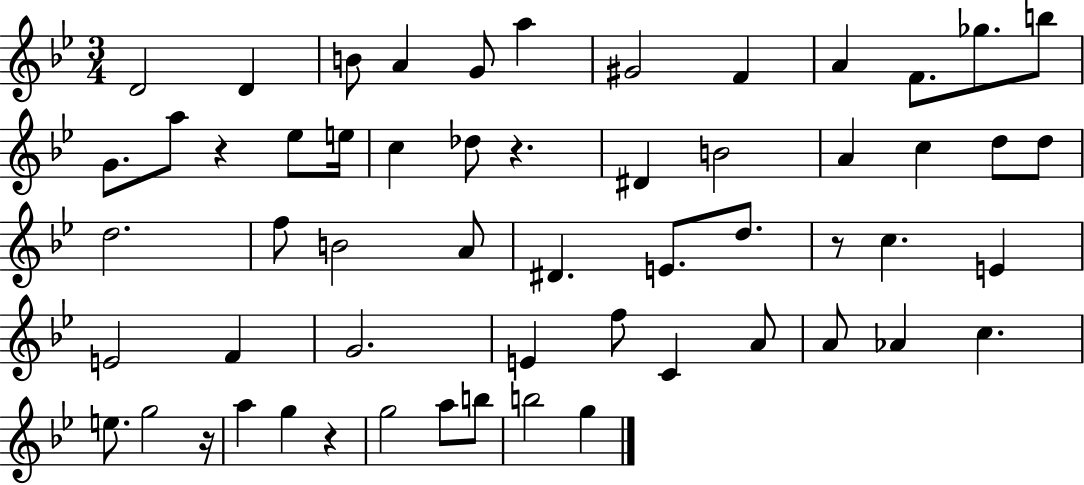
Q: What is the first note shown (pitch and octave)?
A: D4